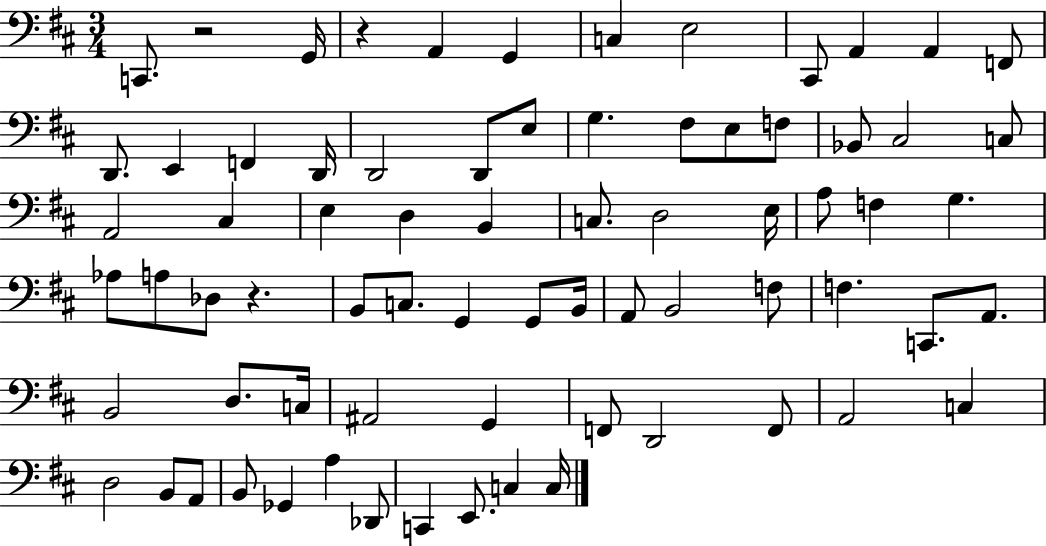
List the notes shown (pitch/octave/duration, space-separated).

C2/e. R/h G2/s R/q A2/q G2/q C3/q E3/h C#2/e A2/q A2/q F2/e D2/e. E2/q F2/q D2/s D2/h D2/e E3/e G3/q. F#3/e E3/e F3/e Bb2/e C#3/h C3/e A2/h C#3/q E3/q D3/q B2/q C3/e. D3/h E3/s A3/e F3/q G3/q. Ab3/e A3/e Db3/e R/q. B2/e C3/e. G2/q G2/e B2/s A2/e B2/h F3/e F3/q. C2/e. A2/e. B2/h D3/e. C3/s A#2/h G2/q F2/e D2/h F2/e A2/h C3/q D3/h B2/e A2/e B2/e Gb2/q A3/q Db2/e C2/q E2/e. C3/q C3/s